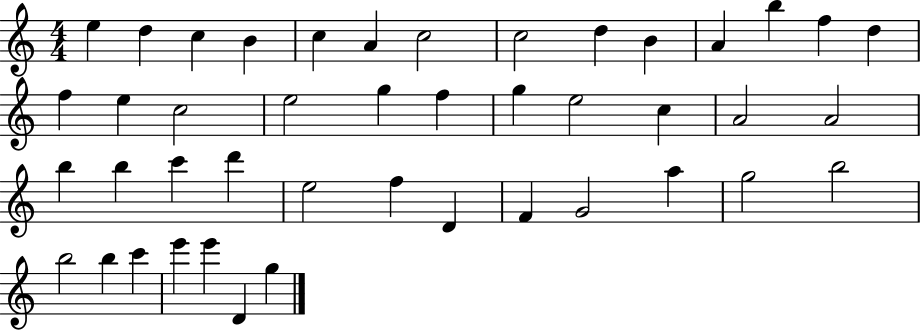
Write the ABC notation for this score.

X:1
T:
M:4/4
L:1/8
K:C
e2 d2 c2 B2 | c2 A2 c4 | c4 d2 B2 | A2 b2 f2 d2 |
f2 e2 c4 | e4 g2 f2 | g2 e4 c2 | A4 A4 |
b2 b2 c'2 d'2 | e4 f2 D2 | F2 G4 a2 | g4 b4 |
b4 b2 c'2 | e'2 e'2 D2 g2 |]